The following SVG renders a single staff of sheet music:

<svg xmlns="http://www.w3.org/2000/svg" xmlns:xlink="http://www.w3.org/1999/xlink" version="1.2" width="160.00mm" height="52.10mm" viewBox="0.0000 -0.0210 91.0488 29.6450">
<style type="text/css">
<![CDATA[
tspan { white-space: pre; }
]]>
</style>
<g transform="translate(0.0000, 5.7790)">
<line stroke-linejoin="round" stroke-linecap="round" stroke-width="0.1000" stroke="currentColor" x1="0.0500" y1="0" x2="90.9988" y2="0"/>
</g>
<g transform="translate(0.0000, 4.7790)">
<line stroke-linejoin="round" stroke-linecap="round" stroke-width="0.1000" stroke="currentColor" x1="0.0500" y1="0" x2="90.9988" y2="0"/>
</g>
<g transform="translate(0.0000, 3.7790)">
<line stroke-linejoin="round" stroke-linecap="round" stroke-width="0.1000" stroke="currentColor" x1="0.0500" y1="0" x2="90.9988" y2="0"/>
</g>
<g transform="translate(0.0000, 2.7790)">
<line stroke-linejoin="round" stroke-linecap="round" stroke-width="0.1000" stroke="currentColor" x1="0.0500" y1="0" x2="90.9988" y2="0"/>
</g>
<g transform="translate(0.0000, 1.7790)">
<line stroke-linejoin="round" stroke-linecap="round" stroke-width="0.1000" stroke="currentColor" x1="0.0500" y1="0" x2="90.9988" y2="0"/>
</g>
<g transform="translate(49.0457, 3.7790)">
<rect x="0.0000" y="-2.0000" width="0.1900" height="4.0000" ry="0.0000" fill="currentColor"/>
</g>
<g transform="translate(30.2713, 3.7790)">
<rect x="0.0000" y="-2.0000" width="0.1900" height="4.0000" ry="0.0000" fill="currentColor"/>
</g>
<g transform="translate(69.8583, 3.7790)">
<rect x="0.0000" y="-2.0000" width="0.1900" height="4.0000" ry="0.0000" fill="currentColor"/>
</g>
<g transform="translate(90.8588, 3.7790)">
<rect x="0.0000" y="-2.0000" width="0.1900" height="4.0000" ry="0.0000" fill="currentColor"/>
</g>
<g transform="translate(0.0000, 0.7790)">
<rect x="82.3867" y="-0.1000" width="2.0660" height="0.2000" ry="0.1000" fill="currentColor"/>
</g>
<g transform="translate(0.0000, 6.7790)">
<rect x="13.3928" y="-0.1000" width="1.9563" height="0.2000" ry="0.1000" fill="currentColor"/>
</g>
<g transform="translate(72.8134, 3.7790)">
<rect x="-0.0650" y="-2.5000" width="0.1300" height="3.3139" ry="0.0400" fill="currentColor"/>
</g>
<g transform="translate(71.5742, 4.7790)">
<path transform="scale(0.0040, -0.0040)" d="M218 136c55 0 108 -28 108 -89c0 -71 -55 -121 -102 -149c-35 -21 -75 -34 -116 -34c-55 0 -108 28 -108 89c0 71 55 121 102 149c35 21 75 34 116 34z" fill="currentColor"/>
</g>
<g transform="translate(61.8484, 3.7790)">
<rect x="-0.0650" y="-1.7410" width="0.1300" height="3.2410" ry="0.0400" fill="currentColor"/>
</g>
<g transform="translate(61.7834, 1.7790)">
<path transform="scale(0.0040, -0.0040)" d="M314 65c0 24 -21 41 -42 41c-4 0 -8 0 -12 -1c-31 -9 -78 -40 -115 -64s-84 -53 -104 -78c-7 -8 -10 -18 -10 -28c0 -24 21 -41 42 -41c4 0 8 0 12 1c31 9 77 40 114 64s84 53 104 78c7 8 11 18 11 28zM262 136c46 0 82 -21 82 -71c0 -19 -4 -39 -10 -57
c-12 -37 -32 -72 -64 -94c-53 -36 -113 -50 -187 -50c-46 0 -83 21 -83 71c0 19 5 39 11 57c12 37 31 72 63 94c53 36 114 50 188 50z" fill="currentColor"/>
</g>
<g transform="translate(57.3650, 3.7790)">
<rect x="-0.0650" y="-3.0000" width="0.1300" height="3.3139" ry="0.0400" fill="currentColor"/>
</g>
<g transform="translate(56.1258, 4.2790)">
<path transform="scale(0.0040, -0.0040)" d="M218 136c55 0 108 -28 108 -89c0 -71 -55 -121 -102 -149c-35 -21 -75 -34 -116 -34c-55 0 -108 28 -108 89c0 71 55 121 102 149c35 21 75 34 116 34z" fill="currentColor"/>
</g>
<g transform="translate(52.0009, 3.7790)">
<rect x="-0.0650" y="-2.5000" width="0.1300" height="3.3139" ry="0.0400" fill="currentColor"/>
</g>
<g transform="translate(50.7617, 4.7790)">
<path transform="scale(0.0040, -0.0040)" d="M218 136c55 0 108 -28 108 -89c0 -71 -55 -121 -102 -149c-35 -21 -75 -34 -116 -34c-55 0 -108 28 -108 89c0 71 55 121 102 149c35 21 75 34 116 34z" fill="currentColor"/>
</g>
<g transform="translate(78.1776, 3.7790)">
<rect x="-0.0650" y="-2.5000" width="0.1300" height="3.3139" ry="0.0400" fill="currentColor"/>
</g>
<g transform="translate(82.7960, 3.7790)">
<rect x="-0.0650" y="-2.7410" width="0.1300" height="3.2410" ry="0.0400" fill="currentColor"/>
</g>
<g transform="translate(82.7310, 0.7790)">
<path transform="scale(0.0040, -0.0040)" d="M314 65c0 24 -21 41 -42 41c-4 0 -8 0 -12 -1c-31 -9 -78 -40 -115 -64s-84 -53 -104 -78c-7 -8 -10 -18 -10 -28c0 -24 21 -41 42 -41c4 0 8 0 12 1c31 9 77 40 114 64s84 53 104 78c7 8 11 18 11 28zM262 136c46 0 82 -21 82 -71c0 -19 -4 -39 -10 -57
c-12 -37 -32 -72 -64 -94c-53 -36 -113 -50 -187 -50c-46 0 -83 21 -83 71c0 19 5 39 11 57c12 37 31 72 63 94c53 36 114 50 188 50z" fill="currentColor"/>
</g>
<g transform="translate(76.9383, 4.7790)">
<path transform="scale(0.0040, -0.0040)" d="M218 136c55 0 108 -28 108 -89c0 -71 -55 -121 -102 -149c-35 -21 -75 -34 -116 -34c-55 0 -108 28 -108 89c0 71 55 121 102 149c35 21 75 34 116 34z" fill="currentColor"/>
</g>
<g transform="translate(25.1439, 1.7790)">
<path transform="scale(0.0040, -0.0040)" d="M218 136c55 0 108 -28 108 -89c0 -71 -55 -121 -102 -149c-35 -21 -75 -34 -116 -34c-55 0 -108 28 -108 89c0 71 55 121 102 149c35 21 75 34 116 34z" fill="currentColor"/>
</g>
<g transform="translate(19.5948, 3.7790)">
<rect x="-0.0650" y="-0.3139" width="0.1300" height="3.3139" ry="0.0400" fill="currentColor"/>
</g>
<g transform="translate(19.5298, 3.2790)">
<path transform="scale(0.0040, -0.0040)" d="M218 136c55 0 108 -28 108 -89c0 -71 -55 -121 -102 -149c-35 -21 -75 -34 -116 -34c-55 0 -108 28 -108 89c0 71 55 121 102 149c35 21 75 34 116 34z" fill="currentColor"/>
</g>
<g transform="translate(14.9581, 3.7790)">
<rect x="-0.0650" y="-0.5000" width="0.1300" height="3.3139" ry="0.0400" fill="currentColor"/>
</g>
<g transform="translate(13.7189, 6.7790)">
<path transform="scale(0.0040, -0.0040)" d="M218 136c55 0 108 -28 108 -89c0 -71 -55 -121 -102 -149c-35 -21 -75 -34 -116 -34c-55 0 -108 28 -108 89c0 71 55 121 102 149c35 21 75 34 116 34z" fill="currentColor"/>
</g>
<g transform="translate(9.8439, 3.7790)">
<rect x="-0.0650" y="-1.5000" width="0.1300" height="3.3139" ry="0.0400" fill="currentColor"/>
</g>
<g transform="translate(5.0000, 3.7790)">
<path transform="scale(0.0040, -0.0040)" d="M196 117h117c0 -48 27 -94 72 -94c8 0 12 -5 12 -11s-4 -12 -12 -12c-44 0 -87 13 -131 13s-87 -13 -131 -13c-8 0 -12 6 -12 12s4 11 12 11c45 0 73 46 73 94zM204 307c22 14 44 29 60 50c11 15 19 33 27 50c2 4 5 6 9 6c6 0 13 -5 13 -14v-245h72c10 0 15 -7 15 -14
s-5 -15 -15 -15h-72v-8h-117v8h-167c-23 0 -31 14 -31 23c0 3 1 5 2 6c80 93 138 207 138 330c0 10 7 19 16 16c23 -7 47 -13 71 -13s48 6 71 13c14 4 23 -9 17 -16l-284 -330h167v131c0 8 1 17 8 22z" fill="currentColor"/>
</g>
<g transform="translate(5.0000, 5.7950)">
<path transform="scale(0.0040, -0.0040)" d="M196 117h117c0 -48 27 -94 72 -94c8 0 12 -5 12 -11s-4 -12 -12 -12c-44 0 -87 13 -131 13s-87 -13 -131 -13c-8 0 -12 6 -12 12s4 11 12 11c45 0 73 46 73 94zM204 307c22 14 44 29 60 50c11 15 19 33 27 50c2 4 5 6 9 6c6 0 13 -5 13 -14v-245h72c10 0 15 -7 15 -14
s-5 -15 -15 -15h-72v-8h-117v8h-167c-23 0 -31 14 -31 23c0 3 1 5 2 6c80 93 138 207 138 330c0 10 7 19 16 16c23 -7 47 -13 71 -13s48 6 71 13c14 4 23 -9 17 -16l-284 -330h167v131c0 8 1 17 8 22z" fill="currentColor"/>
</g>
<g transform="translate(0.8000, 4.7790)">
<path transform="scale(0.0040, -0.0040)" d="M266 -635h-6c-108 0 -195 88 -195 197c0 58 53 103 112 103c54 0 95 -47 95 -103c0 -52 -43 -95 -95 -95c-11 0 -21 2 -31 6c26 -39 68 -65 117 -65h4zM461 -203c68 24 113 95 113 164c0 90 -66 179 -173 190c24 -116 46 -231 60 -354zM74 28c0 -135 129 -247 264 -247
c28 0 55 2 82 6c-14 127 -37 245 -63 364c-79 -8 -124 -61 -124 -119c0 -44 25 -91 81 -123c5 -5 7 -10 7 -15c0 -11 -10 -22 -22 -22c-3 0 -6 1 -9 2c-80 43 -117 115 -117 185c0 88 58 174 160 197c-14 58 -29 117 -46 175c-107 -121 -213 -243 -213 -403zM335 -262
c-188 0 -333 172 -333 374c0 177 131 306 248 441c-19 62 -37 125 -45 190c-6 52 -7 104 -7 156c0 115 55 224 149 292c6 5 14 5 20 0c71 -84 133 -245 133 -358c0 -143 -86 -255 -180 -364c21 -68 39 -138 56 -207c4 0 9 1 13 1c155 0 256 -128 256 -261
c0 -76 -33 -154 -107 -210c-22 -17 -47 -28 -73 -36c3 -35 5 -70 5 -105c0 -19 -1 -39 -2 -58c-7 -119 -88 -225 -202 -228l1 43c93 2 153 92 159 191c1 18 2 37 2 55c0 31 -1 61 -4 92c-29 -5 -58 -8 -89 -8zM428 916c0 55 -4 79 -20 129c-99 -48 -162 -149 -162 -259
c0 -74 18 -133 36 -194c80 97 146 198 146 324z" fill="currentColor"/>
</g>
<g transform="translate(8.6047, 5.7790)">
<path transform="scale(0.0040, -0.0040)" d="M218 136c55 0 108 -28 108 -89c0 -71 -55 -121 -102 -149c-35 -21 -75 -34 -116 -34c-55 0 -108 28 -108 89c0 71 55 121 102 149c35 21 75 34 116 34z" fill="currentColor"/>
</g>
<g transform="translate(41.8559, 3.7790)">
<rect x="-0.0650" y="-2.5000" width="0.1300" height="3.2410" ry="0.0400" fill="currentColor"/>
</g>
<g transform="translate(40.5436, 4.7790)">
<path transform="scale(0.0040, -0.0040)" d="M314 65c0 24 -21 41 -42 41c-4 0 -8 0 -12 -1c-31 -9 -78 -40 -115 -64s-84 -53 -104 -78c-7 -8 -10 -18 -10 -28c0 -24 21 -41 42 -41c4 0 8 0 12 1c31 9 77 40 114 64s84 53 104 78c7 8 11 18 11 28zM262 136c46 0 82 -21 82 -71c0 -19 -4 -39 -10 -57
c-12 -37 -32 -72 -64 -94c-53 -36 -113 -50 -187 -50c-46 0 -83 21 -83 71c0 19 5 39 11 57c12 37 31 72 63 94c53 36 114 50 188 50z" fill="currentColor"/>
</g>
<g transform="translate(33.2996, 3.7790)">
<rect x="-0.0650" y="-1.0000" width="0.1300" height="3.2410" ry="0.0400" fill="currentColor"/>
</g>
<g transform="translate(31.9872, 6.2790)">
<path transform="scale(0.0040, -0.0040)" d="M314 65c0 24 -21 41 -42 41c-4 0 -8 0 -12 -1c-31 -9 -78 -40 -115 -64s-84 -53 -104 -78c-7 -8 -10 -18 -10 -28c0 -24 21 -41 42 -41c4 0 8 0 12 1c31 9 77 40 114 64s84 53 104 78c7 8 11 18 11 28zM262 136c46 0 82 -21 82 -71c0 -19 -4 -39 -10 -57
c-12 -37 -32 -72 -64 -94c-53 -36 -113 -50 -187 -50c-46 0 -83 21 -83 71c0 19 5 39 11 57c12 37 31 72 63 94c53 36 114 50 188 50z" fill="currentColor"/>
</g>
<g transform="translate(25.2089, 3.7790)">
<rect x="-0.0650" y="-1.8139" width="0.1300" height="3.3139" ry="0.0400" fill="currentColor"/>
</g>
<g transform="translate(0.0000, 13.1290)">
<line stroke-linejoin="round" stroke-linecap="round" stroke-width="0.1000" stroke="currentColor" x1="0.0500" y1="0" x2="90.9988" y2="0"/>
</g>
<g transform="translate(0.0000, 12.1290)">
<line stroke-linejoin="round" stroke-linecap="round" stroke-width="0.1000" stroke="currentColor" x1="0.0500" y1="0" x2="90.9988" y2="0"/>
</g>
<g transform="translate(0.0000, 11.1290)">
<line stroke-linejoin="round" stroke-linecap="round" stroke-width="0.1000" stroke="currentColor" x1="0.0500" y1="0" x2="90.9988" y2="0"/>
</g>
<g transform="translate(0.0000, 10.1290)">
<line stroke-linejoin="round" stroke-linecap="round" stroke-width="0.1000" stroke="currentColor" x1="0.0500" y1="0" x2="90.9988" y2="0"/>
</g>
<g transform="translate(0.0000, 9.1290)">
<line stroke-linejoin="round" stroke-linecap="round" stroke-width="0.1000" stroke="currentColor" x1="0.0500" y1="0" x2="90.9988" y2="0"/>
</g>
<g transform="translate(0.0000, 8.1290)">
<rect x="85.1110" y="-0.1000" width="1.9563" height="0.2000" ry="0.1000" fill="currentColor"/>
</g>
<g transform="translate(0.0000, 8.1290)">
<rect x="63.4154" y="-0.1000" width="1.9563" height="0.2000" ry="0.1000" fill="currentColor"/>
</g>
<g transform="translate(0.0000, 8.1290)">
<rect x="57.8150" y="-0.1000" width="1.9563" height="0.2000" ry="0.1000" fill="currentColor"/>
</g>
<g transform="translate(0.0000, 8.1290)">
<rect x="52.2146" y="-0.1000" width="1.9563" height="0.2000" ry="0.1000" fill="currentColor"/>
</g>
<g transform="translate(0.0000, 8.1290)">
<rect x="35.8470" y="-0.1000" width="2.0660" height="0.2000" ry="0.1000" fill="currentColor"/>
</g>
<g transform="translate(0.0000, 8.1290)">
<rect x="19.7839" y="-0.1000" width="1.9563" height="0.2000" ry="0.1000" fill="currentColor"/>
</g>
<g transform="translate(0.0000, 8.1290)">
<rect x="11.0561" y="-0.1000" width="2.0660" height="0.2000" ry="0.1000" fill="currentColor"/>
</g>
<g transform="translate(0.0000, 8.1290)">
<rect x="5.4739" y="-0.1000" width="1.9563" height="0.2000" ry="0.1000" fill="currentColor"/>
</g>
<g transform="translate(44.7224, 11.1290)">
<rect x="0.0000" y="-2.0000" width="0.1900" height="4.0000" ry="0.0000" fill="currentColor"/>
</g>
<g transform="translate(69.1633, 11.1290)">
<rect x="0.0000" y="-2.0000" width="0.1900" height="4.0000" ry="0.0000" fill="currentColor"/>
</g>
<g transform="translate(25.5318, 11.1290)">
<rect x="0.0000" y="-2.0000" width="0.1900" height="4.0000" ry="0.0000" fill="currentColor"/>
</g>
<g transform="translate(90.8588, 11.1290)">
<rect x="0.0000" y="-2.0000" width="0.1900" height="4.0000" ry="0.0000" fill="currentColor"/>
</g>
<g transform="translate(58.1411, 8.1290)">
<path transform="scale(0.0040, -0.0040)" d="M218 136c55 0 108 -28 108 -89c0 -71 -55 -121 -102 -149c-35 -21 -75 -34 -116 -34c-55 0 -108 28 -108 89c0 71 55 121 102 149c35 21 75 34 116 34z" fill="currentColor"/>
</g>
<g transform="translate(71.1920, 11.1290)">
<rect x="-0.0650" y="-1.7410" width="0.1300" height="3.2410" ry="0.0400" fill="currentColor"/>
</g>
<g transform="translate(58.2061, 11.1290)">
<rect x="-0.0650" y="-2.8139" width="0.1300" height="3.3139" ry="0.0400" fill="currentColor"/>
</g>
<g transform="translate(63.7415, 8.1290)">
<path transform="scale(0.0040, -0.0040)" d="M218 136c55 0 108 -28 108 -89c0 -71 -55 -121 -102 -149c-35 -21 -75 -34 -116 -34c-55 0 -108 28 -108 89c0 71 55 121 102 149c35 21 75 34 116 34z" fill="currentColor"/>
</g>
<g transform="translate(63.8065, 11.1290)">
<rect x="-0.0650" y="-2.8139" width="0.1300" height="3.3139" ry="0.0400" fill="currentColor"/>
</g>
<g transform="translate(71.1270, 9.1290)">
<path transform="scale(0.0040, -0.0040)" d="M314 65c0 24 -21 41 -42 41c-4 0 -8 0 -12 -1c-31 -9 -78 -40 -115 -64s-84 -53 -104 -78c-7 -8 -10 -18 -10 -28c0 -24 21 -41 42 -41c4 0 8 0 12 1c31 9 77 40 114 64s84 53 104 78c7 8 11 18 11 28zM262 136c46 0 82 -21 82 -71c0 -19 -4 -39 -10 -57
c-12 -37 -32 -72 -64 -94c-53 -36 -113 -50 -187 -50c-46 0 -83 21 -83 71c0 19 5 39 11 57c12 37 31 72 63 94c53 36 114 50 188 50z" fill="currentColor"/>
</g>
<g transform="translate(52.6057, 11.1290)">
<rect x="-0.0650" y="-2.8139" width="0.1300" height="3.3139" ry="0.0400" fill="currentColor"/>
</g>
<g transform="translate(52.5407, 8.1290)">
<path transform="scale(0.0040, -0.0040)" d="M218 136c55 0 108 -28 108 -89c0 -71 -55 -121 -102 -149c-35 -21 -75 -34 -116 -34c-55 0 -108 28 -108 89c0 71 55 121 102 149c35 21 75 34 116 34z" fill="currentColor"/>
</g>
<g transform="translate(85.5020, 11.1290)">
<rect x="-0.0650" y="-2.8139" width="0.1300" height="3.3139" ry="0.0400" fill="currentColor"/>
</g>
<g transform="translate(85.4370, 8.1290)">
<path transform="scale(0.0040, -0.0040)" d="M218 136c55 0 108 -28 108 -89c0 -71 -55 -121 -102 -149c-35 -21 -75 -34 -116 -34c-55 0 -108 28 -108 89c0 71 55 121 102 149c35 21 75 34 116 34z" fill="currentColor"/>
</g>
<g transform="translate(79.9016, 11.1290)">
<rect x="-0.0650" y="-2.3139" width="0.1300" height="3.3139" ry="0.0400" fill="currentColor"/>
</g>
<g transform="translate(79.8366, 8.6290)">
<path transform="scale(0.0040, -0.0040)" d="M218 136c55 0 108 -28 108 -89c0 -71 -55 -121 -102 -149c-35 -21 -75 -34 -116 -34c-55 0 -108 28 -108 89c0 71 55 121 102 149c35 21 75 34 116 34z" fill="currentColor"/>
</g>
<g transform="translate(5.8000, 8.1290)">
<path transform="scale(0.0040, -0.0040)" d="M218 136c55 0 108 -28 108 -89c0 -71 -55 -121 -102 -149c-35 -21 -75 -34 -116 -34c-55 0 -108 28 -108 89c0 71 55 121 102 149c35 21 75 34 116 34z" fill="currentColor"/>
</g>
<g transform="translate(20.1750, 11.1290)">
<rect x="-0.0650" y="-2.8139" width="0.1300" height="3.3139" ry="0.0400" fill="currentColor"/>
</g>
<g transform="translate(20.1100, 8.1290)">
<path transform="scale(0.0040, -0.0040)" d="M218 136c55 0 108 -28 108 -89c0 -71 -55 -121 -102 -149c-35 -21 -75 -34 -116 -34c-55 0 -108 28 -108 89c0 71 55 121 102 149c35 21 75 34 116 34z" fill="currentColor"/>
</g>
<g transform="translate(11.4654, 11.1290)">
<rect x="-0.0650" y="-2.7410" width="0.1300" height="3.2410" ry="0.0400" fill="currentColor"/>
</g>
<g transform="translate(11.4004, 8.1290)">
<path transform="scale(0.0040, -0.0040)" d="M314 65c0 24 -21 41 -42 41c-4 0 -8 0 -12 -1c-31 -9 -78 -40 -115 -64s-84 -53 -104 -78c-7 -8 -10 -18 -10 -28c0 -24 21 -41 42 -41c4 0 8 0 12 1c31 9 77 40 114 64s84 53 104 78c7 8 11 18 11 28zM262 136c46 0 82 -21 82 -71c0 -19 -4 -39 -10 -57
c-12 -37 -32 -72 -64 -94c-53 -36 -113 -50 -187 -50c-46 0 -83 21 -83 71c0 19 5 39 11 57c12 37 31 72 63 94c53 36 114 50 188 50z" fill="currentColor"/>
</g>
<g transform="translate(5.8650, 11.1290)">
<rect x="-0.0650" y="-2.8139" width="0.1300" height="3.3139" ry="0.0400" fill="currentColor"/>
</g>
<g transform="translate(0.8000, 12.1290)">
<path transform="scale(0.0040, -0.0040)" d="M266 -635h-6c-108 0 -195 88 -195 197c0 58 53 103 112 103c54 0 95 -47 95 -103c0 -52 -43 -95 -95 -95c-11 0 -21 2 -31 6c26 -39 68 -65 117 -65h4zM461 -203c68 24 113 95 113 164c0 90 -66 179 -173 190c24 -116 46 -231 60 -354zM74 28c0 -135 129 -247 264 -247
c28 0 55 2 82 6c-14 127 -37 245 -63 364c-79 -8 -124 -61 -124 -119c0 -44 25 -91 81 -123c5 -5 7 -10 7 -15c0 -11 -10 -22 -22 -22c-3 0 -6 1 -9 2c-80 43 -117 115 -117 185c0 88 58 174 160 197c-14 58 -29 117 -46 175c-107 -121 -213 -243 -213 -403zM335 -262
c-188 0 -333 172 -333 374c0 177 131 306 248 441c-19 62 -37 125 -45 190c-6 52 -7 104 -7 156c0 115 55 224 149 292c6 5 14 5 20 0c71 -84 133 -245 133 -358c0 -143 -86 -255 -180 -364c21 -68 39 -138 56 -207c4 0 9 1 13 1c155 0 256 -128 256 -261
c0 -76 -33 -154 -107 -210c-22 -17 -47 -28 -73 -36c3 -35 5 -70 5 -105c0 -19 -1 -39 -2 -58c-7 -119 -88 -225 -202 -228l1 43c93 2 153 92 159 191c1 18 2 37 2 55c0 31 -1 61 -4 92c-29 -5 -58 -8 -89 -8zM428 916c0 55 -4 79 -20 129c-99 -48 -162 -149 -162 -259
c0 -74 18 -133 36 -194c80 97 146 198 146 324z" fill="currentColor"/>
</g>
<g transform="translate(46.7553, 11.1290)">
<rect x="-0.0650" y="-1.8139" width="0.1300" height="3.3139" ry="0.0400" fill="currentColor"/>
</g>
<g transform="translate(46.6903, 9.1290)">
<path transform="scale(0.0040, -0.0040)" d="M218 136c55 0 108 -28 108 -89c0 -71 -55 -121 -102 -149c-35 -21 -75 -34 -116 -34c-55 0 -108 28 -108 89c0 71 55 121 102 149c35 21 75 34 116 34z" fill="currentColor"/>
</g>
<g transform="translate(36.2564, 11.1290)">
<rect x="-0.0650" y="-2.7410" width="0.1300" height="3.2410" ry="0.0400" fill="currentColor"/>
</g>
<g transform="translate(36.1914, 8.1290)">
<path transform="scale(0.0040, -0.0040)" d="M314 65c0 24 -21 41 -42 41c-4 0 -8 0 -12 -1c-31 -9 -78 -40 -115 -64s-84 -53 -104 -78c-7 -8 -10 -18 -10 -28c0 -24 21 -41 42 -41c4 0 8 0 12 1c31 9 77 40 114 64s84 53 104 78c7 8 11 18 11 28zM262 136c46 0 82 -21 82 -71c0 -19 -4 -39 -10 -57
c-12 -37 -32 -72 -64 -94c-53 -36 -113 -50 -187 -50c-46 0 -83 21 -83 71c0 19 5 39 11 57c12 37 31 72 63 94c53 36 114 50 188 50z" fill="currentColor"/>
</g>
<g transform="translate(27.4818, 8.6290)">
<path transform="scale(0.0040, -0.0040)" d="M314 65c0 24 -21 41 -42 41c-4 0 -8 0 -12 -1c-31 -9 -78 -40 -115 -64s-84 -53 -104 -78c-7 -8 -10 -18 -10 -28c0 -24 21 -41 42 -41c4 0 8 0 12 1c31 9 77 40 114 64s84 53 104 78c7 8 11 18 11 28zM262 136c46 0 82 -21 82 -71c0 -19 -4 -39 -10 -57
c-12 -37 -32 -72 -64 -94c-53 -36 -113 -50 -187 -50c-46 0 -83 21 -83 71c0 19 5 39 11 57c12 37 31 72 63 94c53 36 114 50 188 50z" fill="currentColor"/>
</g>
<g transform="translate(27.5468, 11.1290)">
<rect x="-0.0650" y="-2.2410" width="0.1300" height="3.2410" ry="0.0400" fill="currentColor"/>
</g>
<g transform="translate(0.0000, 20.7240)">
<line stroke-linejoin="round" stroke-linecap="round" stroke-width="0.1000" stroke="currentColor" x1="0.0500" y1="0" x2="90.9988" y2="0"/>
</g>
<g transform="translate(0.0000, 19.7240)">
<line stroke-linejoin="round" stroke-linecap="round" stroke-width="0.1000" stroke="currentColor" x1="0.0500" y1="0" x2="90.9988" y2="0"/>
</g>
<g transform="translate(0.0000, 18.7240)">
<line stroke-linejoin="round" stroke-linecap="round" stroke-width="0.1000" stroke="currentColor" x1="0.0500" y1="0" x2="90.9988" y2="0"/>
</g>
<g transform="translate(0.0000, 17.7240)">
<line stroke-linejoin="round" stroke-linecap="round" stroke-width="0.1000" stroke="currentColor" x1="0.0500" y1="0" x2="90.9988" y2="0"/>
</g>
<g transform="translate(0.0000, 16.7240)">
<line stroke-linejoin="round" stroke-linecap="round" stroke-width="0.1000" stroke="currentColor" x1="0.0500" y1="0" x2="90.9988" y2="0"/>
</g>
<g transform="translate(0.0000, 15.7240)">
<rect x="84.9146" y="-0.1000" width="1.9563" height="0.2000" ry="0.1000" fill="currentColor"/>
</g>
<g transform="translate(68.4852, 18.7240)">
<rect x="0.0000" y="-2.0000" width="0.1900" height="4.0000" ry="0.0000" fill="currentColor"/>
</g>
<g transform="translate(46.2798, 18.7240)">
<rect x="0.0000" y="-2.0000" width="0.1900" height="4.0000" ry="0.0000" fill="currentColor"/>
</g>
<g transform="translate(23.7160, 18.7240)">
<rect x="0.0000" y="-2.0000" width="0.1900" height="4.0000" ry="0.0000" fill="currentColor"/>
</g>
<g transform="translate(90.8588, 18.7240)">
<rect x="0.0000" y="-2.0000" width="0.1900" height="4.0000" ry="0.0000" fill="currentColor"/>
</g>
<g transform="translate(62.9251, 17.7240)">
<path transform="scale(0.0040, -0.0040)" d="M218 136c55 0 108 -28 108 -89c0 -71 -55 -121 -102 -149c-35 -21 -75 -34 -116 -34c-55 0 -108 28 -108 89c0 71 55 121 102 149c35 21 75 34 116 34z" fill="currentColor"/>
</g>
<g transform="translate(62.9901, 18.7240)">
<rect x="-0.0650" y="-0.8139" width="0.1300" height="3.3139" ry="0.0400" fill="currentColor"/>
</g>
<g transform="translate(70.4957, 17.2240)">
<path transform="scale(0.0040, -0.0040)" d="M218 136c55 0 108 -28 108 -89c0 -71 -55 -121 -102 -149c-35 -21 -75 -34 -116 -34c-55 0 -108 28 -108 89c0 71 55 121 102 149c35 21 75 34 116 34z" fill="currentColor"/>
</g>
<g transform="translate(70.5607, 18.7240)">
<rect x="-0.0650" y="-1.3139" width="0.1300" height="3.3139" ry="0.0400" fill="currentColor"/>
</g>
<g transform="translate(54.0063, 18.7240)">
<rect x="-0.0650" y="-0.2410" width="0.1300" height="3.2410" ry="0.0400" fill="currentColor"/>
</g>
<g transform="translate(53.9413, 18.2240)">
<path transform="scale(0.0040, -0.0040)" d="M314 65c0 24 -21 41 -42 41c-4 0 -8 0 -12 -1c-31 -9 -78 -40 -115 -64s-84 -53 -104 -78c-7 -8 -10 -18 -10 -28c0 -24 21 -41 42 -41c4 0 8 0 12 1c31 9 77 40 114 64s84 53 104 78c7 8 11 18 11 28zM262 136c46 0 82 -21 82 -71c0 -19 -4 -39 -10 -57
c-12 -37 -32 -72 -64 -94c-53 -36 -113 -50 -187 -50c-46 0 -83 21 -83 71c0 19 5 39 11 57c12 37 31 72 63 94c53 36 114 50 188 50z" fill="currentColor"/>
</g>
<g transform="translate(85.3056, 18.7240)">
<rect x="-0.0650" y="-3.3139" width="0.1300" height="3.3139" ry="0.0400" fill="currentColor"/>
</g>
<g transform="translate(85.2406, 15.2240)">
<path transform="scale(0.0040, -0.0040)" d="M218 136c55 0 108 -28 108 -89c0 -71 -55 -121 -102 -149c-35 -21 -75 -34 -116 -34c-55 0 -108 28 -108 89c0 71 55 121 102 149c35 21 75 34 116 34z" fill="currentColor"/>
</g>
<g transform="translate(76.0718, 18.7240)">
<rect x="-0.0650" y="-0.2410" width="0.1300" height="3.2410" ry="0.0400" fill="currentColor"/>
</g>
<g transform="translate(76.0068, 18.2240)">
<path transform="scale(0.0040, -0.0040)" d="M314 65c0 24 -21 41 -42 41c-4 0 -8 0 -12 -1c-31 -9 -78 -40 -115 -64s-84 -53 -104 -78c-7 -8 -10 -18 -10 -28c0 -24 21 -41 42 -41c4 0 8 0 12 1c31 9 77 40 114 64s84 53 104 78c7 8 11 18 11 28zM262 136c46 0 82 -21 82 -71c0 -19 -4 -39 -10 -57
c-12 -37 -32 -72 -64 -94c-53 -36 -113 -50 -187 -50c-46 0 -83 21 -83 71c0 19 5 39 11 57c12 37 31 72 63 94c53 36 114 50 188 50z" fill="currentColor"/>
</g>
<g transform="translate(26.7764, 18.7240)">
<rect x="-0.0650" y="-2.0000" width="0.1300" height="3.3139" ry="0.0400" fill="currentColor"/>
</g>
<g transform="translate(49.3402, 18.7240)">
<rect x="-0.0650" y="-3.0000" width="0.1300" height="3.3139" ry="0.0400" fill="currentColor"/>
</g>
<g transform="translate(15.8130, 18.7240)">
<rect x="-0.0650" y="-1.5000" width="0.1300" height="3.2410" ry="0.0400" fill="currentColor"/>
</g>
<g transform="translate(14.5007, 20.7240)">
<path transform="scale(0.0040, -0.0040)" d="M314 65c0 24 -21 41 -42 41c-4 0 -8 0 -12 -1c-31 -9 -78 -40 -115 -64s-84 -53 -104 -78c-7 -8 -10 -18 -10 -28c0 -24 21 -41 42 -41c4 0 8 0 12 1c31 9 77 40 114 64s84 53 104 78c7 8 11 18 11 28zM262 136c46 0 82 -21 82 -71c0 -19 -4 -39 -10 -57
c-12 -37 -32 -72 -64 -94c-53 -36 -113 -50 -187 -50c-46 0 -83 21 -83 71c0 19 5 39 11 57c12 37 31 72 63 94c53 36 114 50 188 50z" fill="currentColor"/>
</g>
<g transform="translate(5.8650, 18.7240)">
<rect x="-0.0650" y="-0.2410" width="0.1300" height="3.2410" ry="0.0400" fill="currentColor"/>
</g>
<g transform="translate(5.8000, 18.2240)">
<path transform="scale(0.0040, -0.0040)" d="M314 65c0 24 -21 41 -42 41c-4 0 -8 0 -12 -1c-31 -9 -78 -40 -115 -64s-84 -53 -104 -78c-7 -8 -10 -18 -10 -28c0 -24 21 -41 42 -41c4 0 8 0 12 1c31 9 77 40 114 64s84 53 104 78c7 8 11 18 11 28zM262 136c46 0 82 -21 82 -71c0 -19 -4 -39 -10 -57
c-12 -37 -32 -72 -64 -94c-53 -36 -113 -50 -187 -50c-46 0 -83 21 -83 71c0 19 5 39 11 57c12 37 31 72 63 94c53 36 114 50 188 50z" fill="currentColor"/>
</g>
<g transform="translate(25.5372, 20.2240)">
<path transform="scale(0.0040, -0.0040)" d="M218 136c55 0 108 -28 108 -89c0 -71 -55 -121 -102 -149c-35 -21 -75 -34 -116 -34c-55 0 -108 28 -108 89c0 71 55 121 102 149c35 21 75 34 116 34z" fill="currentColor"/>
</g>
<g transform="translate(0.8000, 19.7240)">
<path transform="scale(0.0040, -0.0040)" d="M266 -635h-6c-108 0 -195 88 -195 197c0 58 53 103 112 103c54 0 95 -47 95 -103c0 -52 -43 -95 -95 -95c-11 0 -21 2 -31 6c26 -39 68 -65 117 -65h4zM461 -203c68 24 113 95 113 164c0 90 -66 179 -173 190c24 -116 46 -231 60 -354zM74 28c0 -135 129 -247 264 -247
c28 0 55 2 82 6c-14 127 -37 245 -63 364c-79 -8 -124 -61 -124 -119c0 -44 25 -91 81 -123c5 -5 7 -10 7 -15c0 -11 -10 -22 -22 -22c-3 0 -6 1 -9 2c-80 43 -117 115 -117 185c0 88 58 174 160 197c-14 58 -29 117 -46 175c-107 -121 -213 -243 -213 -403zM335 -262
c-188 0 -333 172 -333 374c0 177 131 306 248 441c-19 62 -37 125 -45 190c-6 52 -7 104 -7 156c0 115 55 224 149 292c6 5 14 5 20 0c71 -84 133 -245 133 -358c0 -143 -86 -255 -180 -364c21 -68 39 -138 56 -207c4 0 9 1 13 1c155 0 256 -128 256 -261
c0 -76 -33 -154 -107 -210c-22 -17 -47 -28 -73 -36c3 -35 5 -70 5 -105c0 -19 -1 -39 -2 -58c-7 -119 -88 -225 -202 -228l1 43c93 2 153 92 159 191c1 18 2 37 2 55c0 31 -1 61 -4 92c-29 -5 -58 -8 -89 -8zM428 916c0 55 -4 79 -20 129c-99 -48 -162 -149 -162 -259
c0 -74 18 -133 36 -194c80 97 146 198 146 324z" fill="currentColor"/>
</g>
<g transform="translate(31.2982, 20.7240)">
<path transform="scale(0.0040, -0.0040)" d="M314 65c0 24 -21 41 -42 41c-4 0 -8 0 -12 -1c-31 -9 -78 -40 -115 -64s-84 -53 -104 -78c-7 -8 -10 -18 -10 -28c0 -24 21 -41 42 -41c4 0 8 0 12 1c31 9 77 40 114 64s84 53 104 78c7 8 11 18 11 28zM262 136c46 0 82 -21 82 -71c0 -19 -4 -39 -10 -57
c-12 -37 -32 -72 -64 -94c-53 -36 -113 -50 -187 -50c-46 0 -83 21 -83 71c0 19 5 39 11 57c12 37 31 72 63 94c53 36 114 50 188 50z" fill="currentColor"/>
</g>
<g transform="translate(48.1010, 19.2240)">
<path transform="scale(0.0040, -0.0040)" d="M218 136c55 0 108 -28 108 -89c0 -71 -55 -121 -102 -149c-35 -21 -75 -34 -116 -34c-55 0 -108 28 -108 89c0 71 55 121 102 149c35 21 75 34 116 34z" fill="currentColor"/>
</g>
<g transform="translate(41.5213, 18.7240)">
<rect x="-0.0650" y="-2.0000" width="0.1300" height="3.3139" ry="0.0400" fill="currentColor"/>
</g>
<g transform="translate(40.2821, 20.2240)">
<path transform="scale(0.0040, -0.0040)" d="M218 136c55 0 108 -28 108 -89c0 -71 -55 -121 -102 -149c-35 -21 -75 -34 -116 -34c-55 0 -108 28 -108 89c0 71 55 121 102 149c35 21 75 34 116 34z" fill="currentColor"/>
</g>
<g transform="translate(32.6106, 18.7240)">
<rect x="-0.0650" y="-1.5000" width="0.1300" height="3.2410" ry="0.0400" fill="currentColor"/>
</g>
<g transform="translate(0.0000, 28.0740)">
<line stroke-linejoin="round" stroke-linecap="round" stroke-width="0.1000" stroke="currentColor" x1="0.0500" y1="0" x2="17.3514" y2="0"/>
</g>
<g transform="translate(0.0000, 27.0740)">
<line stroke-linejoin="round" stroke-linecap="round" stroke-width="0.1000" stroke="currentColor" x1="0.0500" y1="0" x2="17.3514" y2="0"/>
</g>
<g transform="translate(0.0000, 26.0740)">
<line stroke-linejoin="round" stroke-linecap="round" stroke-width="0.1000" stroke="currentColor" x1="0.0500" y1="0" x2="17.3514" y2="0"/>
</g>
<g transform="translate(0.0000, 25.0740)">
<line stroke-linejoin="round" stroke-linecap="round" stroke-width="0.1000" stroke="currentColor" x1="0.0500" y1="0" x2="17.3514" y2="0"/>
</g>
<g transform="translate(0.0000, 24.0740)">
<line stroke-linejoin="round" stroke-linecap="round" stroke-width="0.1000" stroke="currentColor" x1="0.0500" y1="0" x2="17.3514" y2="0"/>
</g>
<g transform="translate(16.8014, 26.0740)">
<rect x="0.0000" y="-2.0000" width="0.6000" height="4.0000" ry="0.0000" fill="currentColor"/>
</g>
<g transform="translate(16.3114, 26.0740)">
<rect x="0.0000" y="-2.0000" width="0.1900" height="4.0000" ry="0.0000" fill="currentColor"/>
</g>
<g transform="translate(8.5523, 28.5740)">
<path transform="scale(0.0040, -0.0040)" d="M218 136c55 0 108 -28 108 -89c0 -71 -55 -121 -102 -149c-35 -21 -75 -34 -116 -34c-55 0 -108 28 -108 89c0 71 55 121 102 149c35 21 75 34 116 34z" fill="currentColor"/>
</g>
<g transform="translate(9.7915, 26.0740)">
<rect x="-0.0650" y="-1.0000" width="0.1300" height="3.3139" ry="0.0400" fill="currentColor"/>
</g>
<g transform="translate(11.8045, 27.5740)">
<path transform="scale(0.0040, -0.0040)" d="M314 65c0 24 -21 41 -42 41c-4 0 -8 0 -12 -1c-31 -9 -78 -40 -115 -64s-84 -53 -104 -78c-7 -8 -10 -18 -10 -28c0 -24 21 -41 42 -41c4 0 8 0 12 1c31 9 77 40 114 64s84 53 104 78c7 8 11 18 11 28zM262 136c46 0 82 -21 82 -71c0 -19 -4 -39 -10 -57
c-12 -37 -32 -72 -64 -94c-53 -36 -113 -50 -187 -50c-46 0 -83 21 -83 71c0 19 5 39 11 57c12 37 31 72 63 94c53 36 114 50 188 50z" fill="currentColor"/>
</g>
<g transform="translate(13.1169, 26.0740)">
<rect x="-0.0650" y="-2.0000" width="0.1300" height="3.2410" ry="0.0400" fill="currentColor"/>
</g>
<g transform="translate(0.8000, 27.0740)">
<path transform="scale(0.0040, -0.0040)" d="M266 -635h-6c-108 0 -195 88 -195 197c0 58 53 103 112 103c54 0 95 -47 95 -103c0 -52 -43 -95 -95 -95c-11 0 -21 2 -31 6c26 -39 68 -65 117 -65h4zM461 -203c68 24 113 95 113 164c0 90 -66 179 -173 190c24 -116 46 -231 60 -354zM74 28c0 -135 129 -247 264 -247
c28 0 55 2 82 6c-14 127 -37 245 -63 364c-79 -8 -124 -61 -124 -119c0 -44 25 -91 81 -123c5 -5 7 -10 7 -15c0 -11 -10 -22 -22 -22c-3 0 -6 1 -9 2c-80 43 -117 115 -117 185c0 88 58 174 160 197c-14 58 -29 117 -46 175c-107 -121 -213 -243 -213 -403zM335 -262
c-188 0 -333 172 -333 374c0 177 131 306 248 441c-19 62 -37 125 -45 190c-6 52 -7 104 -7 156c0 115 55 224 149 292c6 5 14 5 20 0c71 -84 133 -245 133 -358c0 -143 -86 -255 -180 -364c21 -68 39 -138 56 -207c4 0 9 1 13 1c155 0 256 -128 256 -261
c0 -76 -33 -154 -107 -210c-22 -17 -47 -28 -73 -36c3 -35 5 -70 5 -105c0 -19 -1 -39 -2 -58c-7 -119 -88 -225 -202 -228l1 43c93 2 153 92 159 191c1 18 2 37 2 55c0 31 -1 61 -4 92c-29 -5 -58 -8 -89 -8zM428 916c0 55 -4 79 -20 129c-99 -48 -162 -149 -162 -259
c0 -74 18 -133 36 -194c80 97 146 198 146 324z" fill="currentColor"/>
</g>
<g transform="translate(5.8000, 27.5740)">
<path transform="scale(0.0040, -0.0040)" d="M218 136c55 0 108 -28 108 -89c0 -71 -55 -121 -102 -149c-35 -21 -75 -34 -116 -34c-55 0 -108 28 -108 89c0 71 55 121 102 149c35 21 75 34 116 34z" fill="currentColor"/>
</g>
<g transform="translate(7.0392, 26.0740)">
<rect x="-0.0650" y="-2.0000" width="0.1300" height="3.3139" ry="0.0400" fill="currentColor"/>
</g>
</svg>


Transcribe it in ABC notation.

X:1
T:
M:4/4
L:1/8
K:C
E2 C2 c2 f2 | D4 G4 | G2 A2 f4 | G2 G2 a4 |
a2 a4 a2 | g4 a4 | f2 a2 a2 a2 | f4 g2 a2 |
c4 E4 | F2 E4 F2 | A2 c4 d2 | e2 c4 b2 |
F2 D2 F4 |]